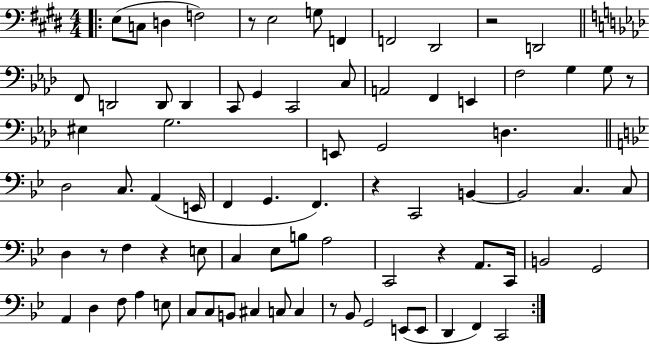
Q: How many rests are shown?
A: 8